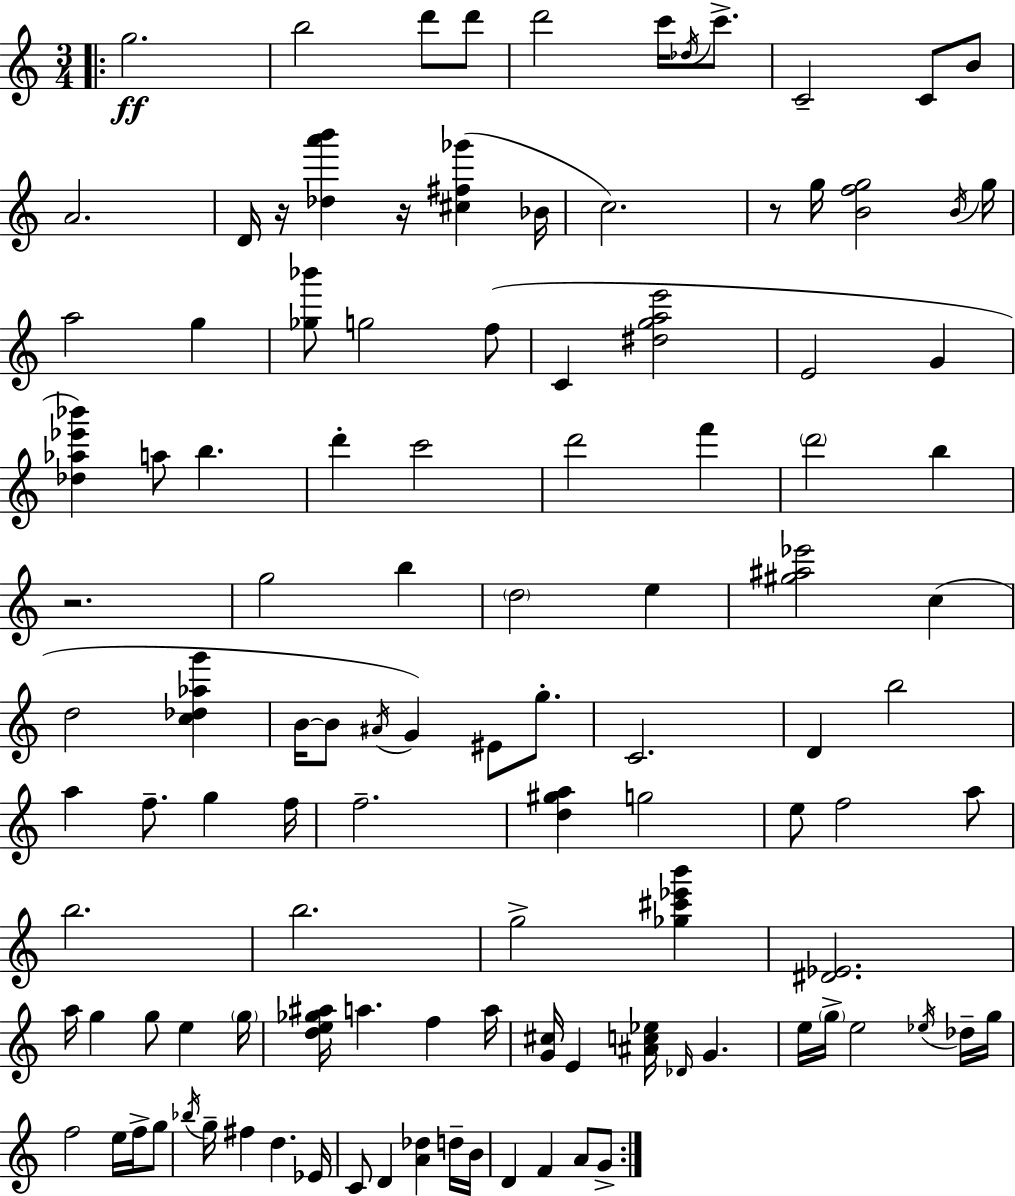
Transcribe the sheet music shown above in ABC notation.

X:1
T:
M:3/4
L:1/8
K:Am
|: !ff!g6 | b4 d' d' | d'4 c'/2 {/_d/2} !accent!c'3/2 | !tenuto!C4 C B |
A6 | D/2 z/2 [_da'b']2 z/2 ([^c^f_g']2 _B/2 | c6) | z g/2 [Bfg]4 {/B/2} g/2 |
a4 g2 | [_g_b'] =g4 (f | C2 [^dgae']4 | E4 G2 |
[_d_a_e'_b']2) =a =b3 | .d'2 c'4 | d'4 f'2 | d'4 b2 |
z6 | g4 b2 | d4 e2 | [^g^a_e']4 (c2 |
d4 [c_d_ag']2 | B/2- B {/^A/2} G2) ^E .g3/2 | C6 | D2 b4 |
a2 !tenuto!f3/2 g2 f/2 | !tenuto!f6 | [d^ga]2 =g4 | e f4 a |
b6 | b6 | !accent!g4 [_g^c'_e'b']2 | [^D_E]6 |
a/2 g2 g e2 g/2 | [de_g^a]/2 =a3 f2 =a/2 | [G^c]/2 E2 [^A=c_e]/2 {_D/2} G3 | e/2 !accent!g/2 e4 {/_e/2} !tenuto!_d/2 g/2 |
f4 e/2 !accent!f/2 g | {/_b/2} !tenuto!g/2 ^f2 d3 _E/2 | C D2 [A_d]2 !tenuto!=d/2 B/2 | D2 F2 A !accent!G :|